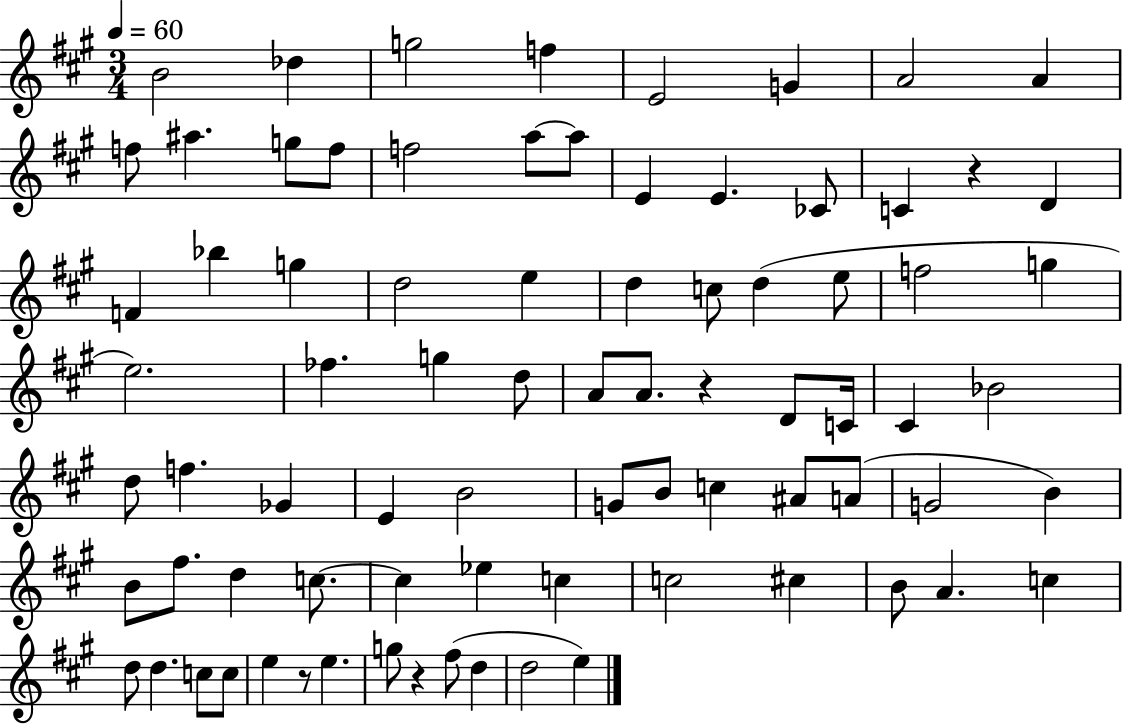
{
  \clef treble
  \numericTimeSignature
  \time 3/4
  \key a \major
  \tempo 4 = 60
  b'2 des''4 | g''2 f''4 | e'2 g'4 | a'2 a'4 | \break f''8 ais''4. g''8 f''8 | f''2 a''8~ a''8 | e'4 e'4. ces'8 | c'4 r4 d'4 | \break f'4 bes''4 g''4 | d''2 e''4 | d''4 c''8 d''4( e''8 | f''2 g''4 | \break e''2.) | fes''4. g''4 d''8 | a'8 a'8. r4 d'8 c'16 | cis'4 bes'2 | \break d''8 f''4. ges'4 | e'4 b'2 | g'8 b'8 c''4 ais'8 a'8( | g'2 b'4) | \break b'8 fis''8. d''4 c''8.~ | c''4 ees''4 c''4 | c''2 cis''4 | b'8 a'4. c''4 | \break d''8 d''4. c''8 c''8 | e''4 r8 e''4. | g''8 r4 fis''8( d''4 | d''2 e''4) | \break \bar "|."
}